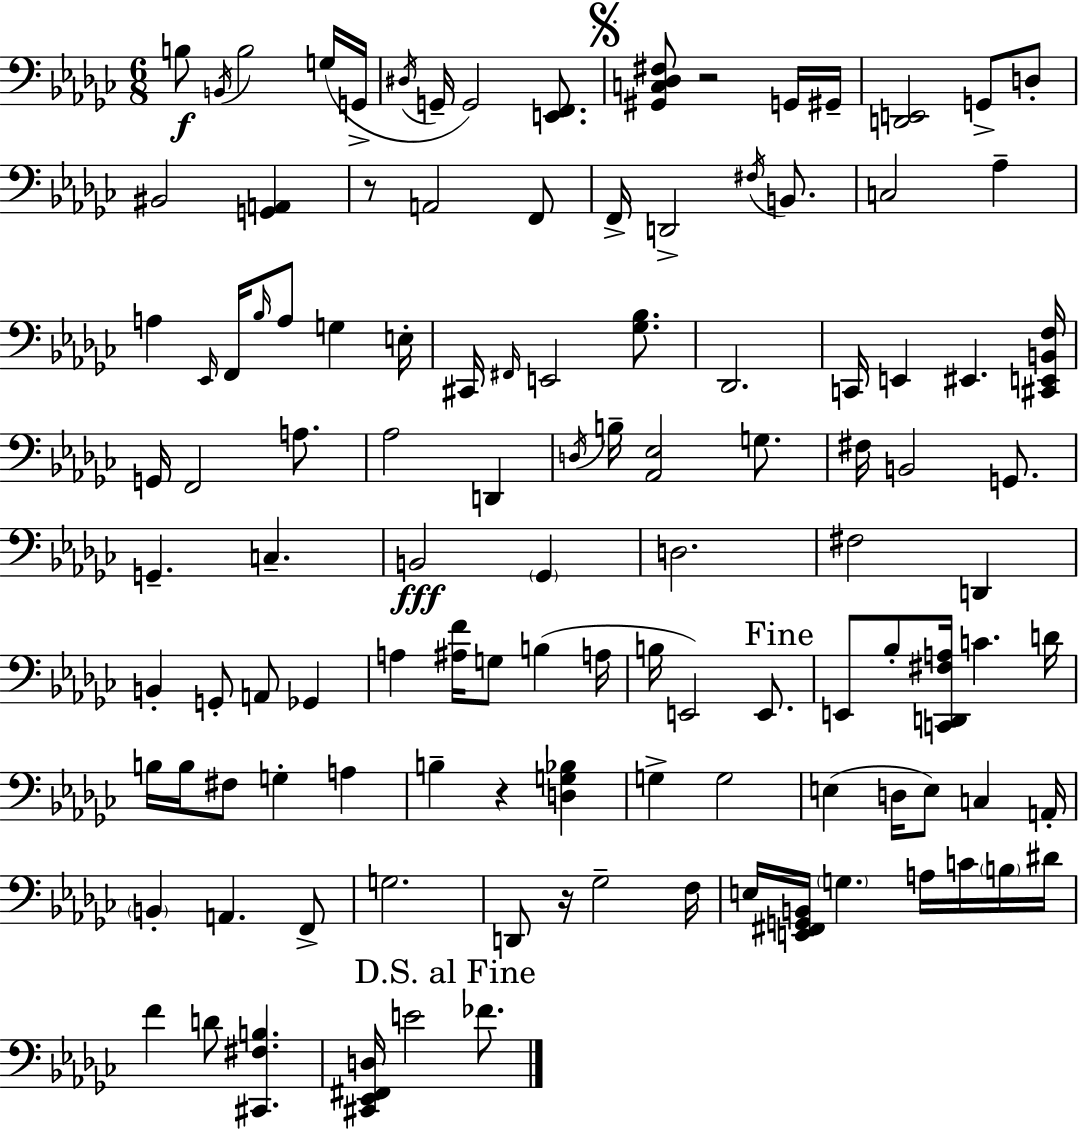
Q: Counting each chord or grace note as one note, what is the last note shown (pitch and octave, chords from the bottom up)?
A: Fb4